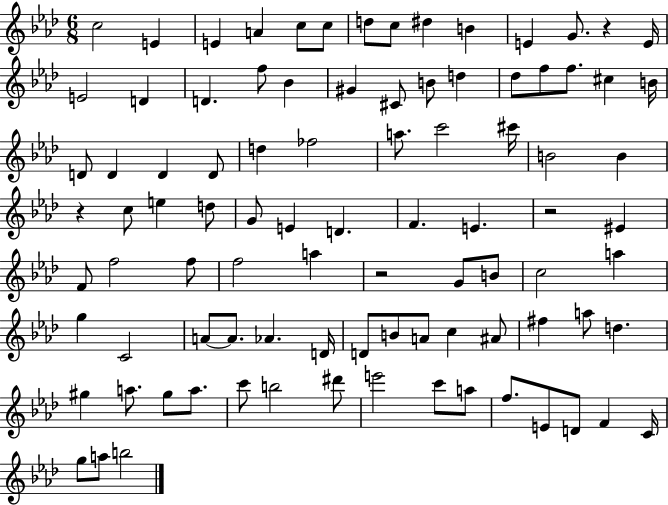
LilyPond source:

{
  \clef treble
  \numericTimeSignature
  \time 6/8
  \key aes \major
  c''2 e'4 | e'4 a'4 c''8 c''8 | d''8 c''8 dis''4 b'4 | e'4 g'8. r4 e'16 | \break e'2 d'4 | d'4. f''8 bes'4 | gis'4 cis'8 b'8 d''4 | des''8 f''8 f''8. cis''4 b'16 | \break d'8 d'4 d'4 d'8 | d''4 fes''2 | a''8. c'''2 cis'''16 | b'2 b'4 | \break r4 c''8 e''4 d''8 | g'8 e'4 d'4. | f'4. e'4. | r2 eis'4 | \break f'8 f''2 f''8 | f''2 a''4 | r2 g'8 b'8 | c''2 a''4 | \break g''4 c'2 | a'8~ a'8. aes'4. d'16 | d'8 b'8 a'8 c''4 ais'8 | fis''4 a''8 d''4. | \break gis''4 a''8. gis''8 a''8. | c'''8 b''2 dis'''8 | e'''2 c'''8 a''8 | f''8. e'8 d'8 f'4 c'16 | \break g''8 a''8 b''2 | \bar "|."
}